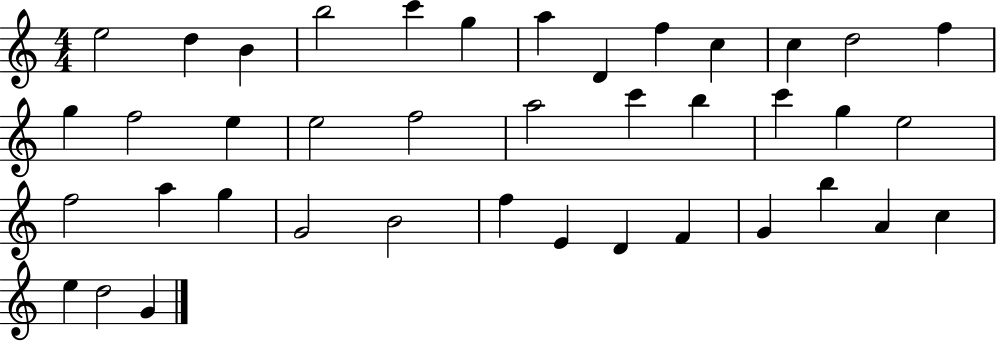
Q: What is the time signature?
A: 4/4